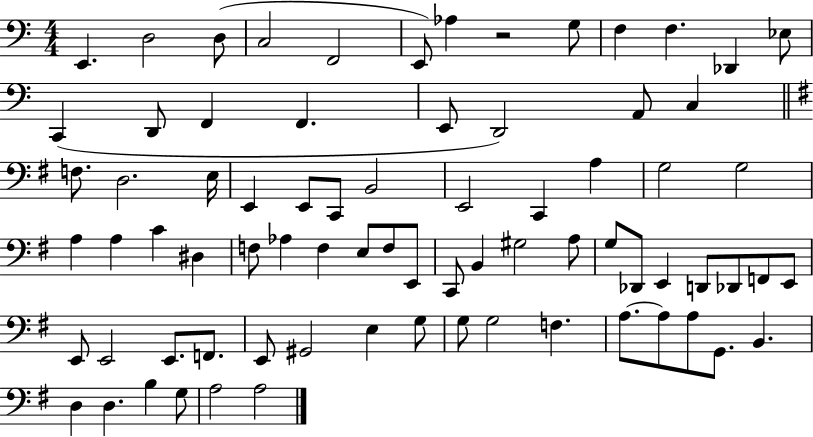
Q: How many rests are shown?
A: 1